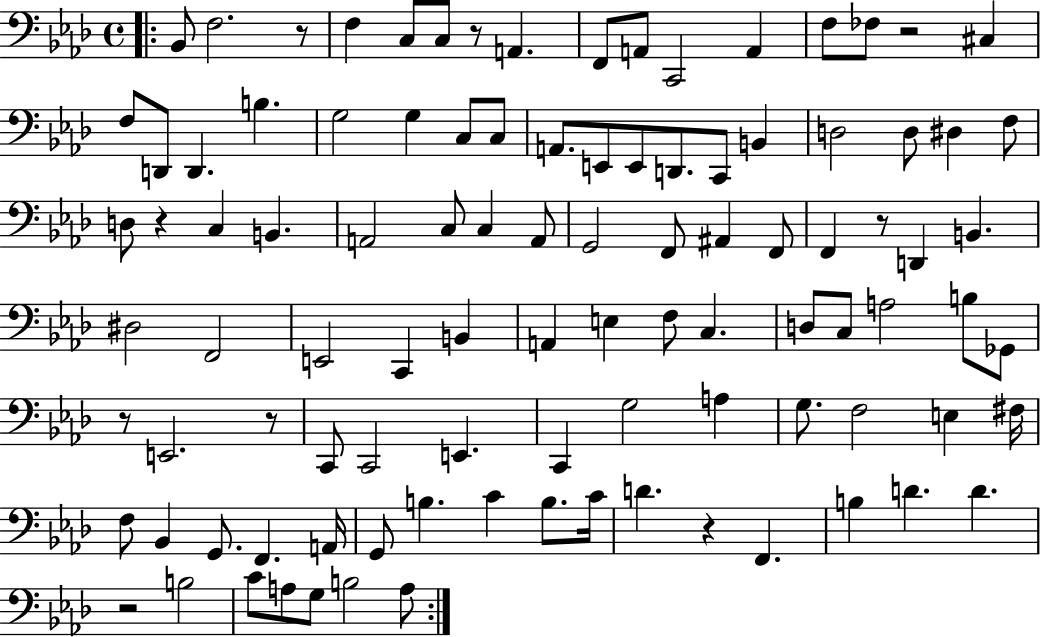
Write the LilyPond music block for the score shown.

{
  \clef bass
  \time 4/4
  \defaultTimeSignature
  \key aes \major
  \repeat volta 2 { \bar ".|:" bes,8 f2. r8 | f4 c8 c8 r8 a,4. | f,8 a,8 c,2 a,4 | f8 fes8 r2 cis4 | \break f8 d,8 d,4. b4. | g2 g4 c8 c8 | a,8. e,8 e,8 d,8. c,8 b,4 | d2 d8 dis4 f8 | \break d8 r4 c4 b,4. | a,2 c8 c4 a,8 | g,2 f,8 ais,4 f,8 | f,4 r8 d,4 b,4. | \break dis2 f,2 | e,2 c,4 b,4 | a,4 e4 f8 c4. | d8 c8 a2 b8 ges,8 | \break r8 e,2. r8 | c,8 c,2 e,4. | c,4 g2 a4 | g8. f2 e4 fis16 | \break f8 bes,4 g,8. f,4. a,16 | g,8 b4. c'4 b8. c'16 | d'4. r4 f,4. | b4 d'4. d'4. | \break r2 b2 | c'8 a8 g8 b2 a8 | }
}